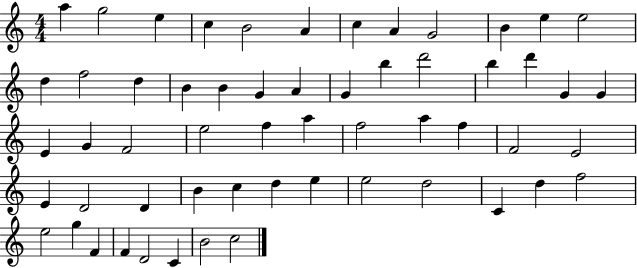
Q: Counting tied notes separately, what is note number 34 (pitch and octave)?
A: A5